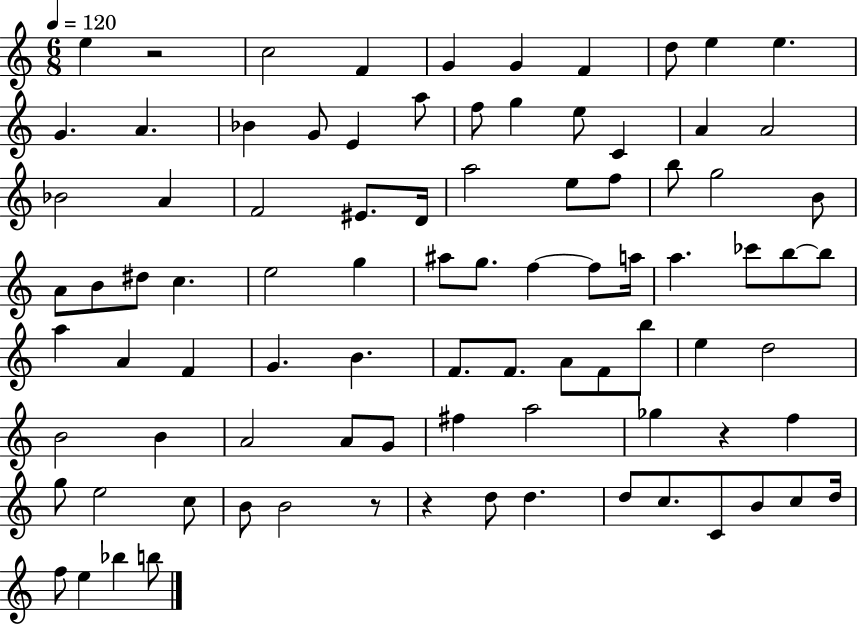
{
  \clef treble
  \numericTimeSignature
  \time 6/8
  \key c \major
  \tempo 4 = 120
  e''4 r2 | c''2 f'4 | g'4 g'4 f'4 | d''8 e''4 e''4. | \break g'4. a'4. | bes'4 g'8 e'4 a''8 | f''8 g''4 e''8 c'4 | a'4 a'2 | \break bes'2 a'4 | f'2 eis'8. d'16 | a''2 e''8 f''8 | b''8 g''2 b'8 | \break a'8 b'8 dis''8 c''4. | e''2 g''4 | ais''8 g''8. f''4~ f''8 a''16 | a''4. ces'''8 b''8~ b''8 | \break a''4 a'4 f'4 | g'4. b'4. | f'8. f'8. a'8 f'8 b''8 | e''4 d''2 | \break b'2 b'4 | a'2 a'8 g'8 | fis''4 a''2 | ges''4 r4 f''4 | \break g''8 e''2 c''8 | b'8 b'2 r8 | r4 d''8 d''4. | d''8 c''8. c'8 b'8 c''8 d''16 | \break f''8 e''4 bes''4 b''8 | \bar "|."
}